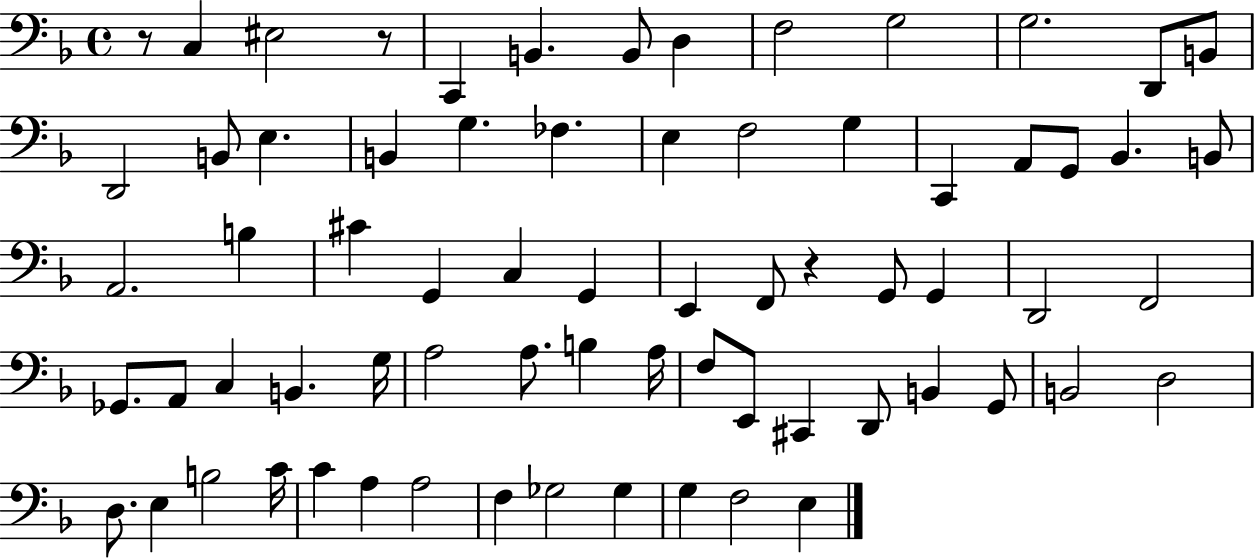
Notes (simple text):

R/e C3/q E#3/h R/e C2/q B2/q. B2/e D3/q F3/h G3/h G3/h. D2/e B2/e D2/h B2/e E3/q. B2/q G3/q. Fb3/q. E3/q F3/h G3/q C2/q A2/e G2/e Bb2/q. B2/e A2/h. B3/q C#4/q G2/q C3/q G2/q E2/q F2/e R/q G2/e G2/q D2/h F2/h Gb2/e. A2/e C3/q B2/q. G3/s A3/h A3/e. B3/q A3/s F3/e E2/e C#2/q D2/e B2/q G2/e B2/h D3/h D3/e. E3/q B3/h C4/s C4/q A3/q A3/h F3/q Gb3/h Gb3/q G3/q F3/h E3/q